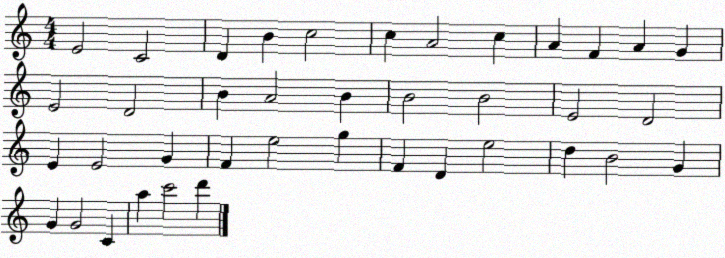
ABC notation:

X:1
T:
M:4/4
L:1/8
K:C
E4 C4 | D2 B2 c4 | c2 A4 c2 | A2 F2 A2 G2 |
E4 D4 | B2 A4 B2 | B4 B4 | E4 D4 |
E2 E4 G2 | F2 e4 g2 | F2 D2 e4 | d2 B4 G2 |
G2 G4 C2 | a2 c'4 d'2 |]